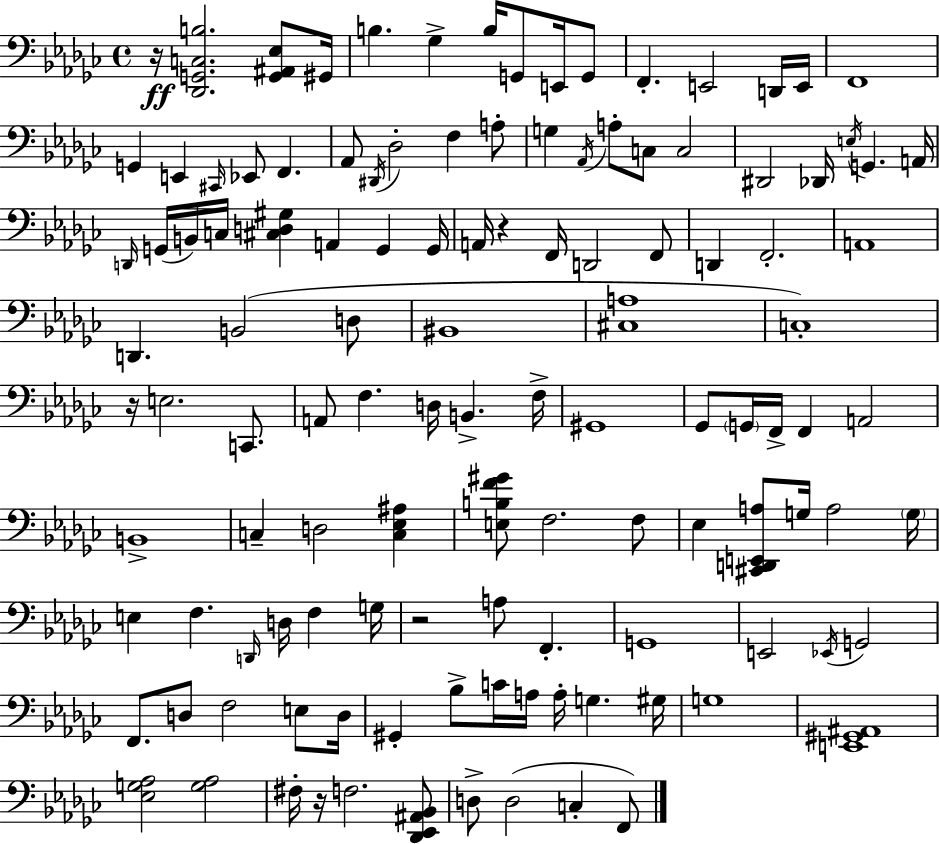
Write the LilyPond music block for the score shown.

{
  \clef bass
  \time 4/4
  \defaultTimeSignature
  \key ees \minor
  r16\ff <des, g, c b>2. <g, ais, ees>8 gis,16 | b4. ges4-> b16 g,8 e,16 g,8 | f,4.-. e,2 d,16 e,16 | f,1 | \break g,4 e,4 \grace { cis,16 } ees,8 f,4. | aes,8 \acciaccatura { dis,16 } des2-. f4 a8-. | g4 \acciaccatura { aes,16 } a8-. c8 c2 | dis,2 des,16 \acciaccatura { e16 } g,4. a,16 | \break \grace { d,16 }( g,16 b,16) c16 <cis d gis>4 a,4 g,4 g,16 | a,16 r4 f,16 d,2 f,8 | d,4 f,2.-. | a,1 | \break d,4. b,2( d8 | bis,1 | <cis a>1 | c1-.) | \break r16 e2. c,8. | a,8 f4. d16 b,4.-> f16-> | gis,1 | ges,8 \parenthesize g,16 f,16-> f,4 a,2 | \break b,1-> | c4-- d2 <c ees ais>4 | <e b f' gis'>8 f2. f8 | ees4 <cis, d, e, a>8 g16 a2 \parenthesize g16 | \break e4 f4. \grace { d,16 } d16 f4 g16 | r2 a8 f,4.-. | g,1 | e,2 \acciaccatura { ees,16 } g,2 | \break f,8. d8 f2 e8 d16 | gis,4-. bes8-> c'16 a16 a16-. g4. gis16 | g1 | <e, gis, ais,>1 | \break <ees g aes>2 <g aes>2 | fis16-. r16 f2. <des, ees, ais, bes,>8 | d8-> d2( c4-. f,8) | \bar "|."
}